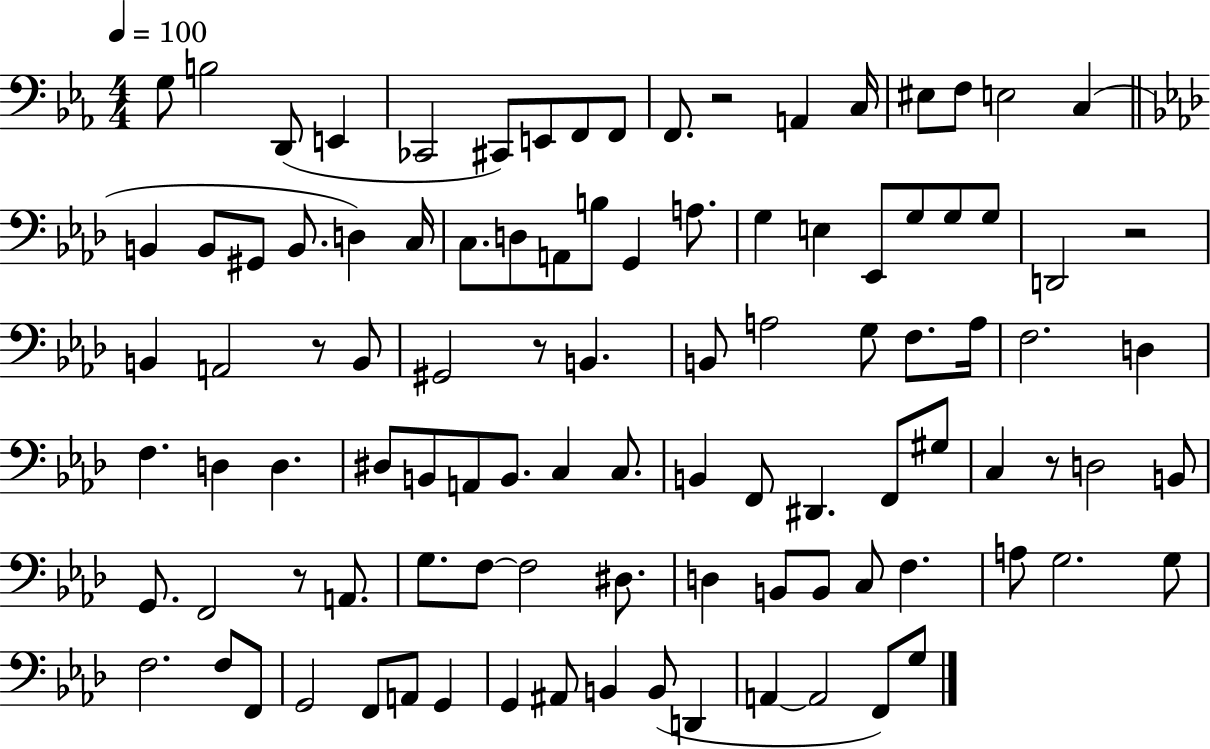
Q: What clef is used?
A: bass